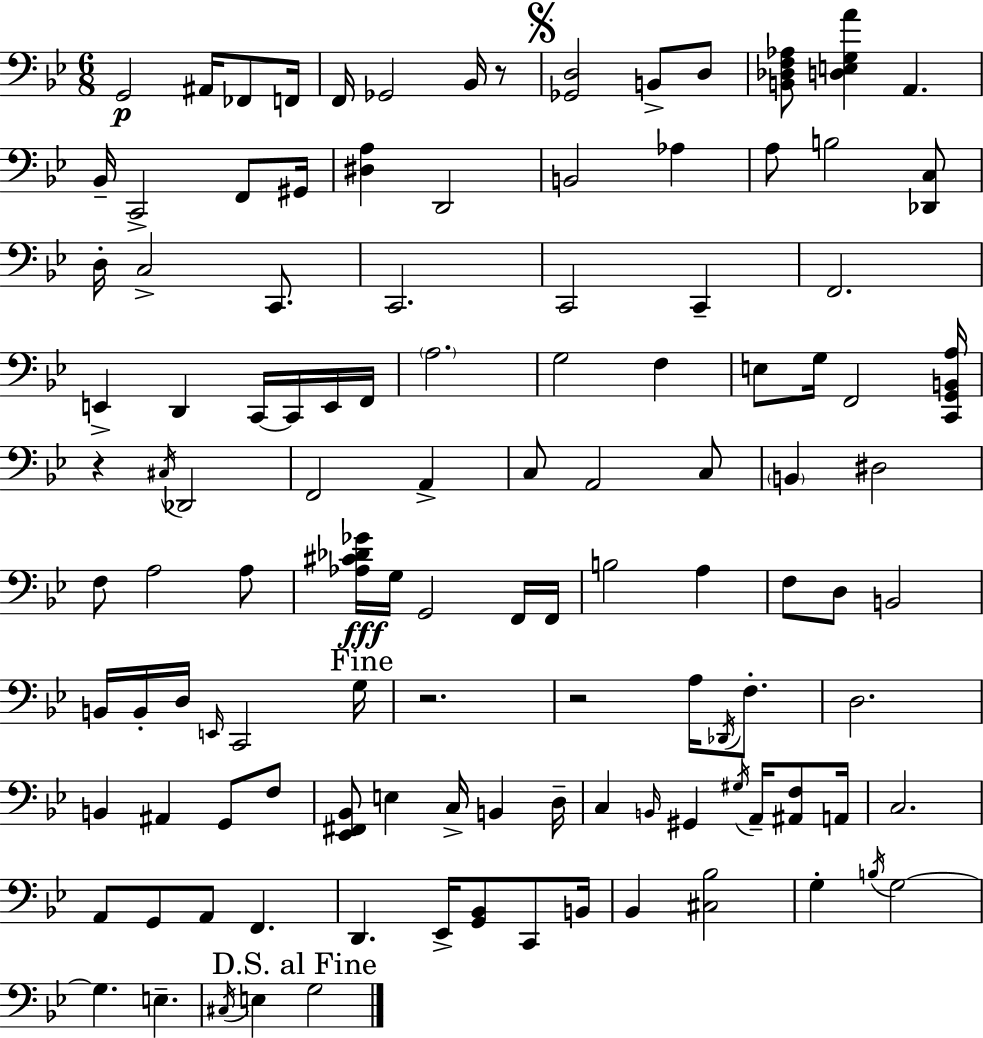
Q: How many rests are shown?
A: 4